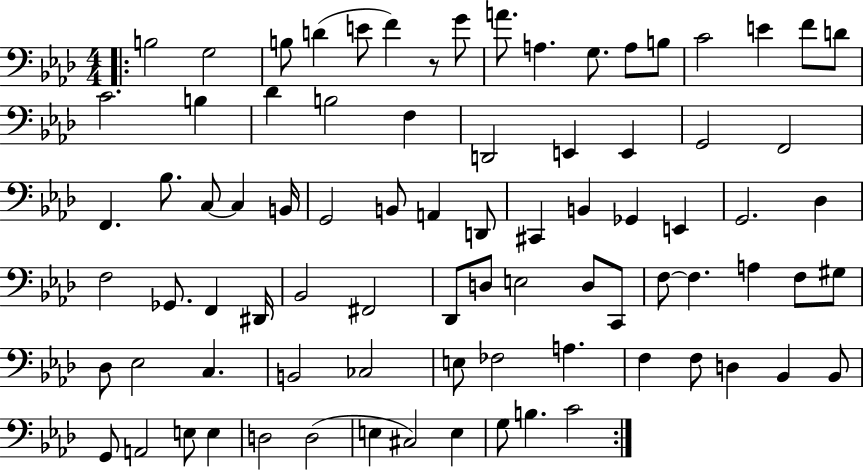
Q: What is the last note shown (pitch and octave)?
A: C4